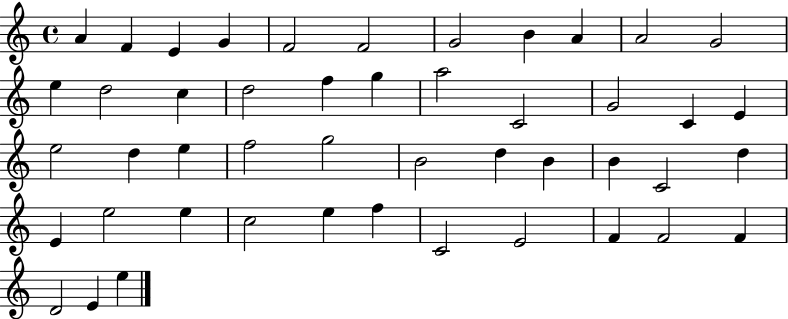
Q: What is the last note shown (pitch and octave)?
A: E5